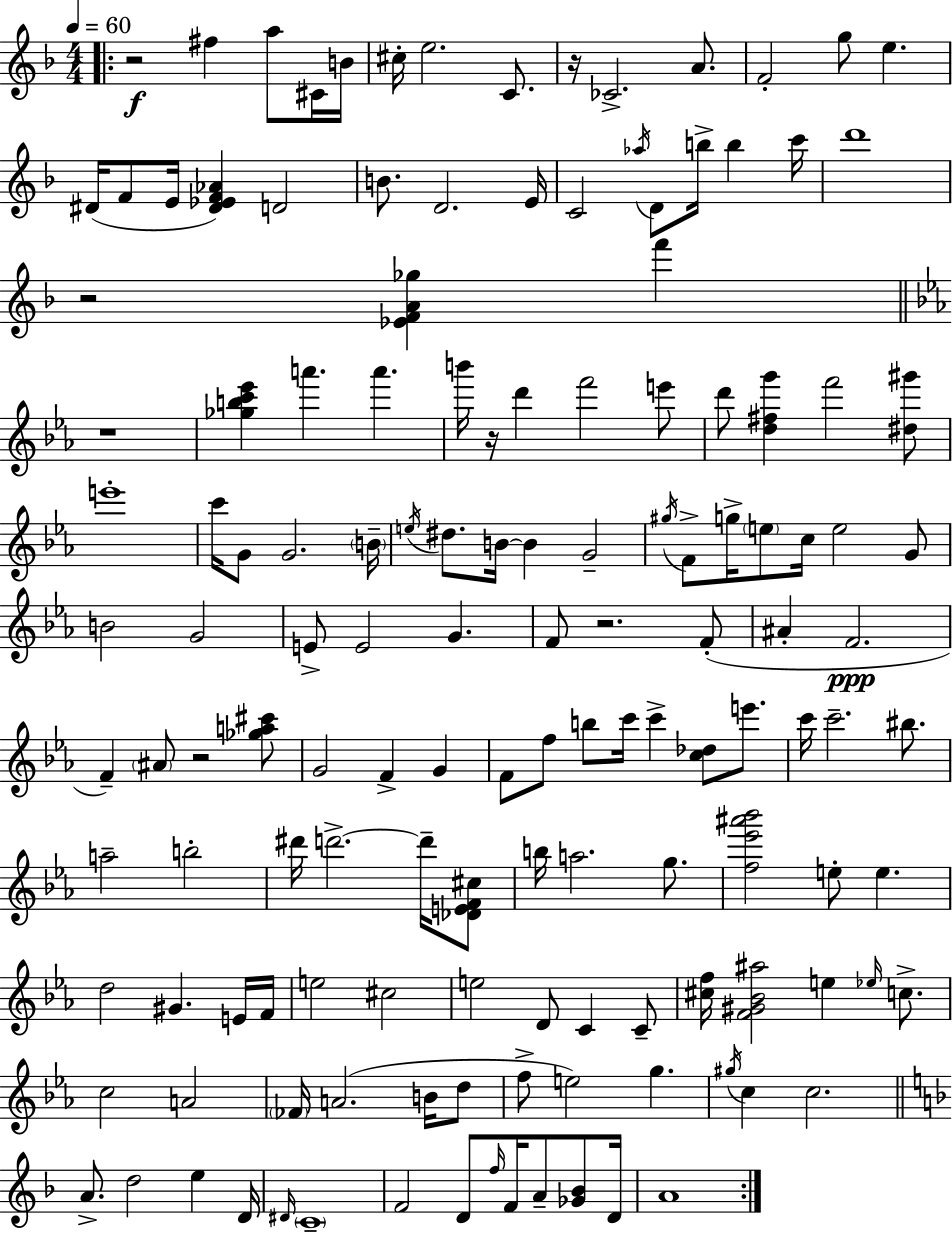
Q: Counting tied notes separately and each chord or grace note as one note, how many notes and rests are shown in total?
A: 142